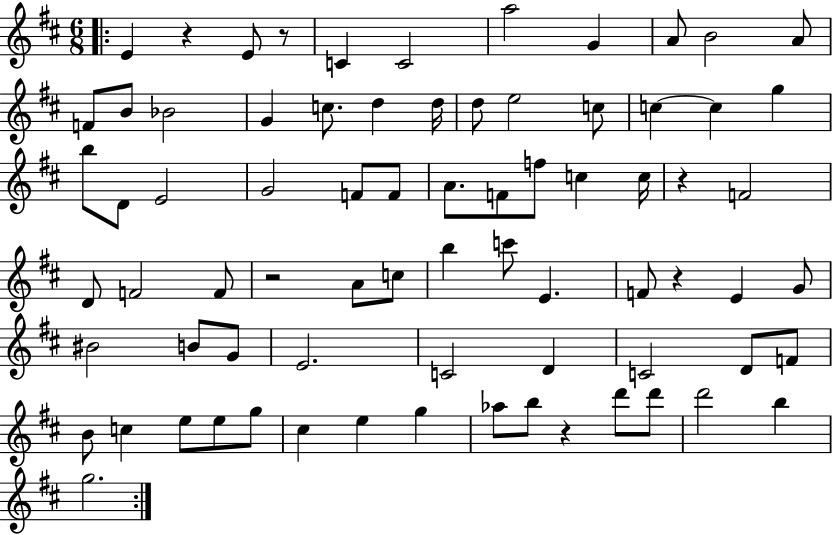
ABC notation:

X:1
T:
M:6/8
L:1/8
K:D
|: E2 z2 E z | =C2 =C4 | a4 G2 | A B4 A |
=F B _B4 | G2 =c3/2 d2 d/2 | d e4 =c | =c2- =c2 g2 |
b D E4 | G4 =F =F | A3/2 =F =f =c2 =c/2 | z2 =F4 |
D =F4 =F | z4 A =c | b2 =c' E3 | =F z2 E2 G |
^B4 =B G | E6 | =C4 D2 | =C4 D =F |
B =c2 e e g | c2 e2 g2 | _a b z2 d' d' | d'4 b2 |
g6 :|